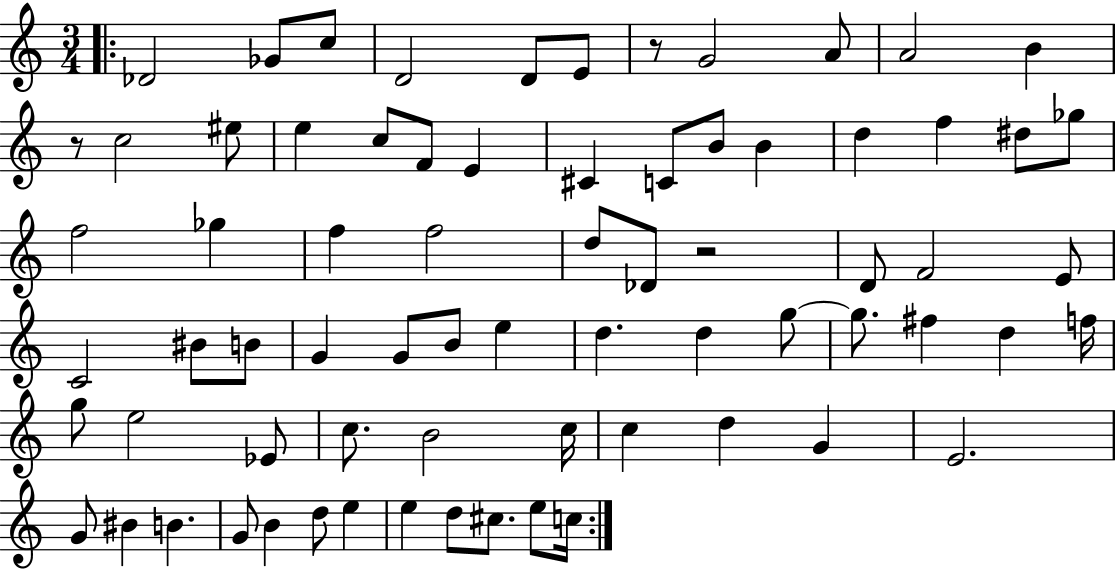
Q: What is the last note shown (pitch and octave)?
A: C5